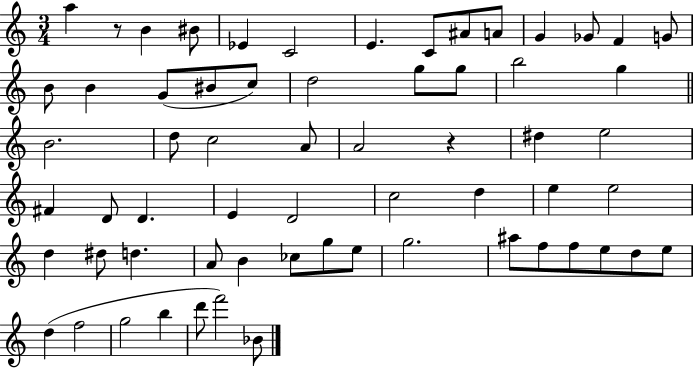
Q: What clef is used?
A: treble